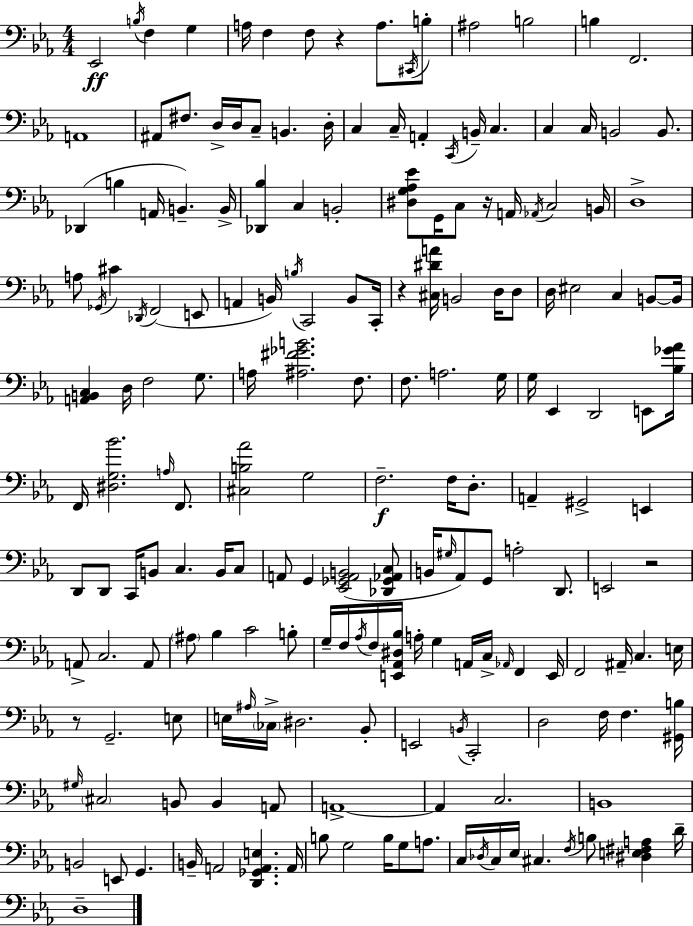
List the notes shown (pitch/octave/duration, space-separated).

Eb2/h {B3/s} F3/q G3/q A3/s F3/q F3/e R/q A3/e. {C#2/s} B3/e A#3/h B3/h B3/q F2/h. A2/w A#2/e F#3/e. D3/s D3/s C3/e B2/q. D3/s C3/q C3/s A2/q {C2/s} B2/s C3/q. C3/q C3/s B2/h B2/e. Db2/q B3/q A2/s B2/q. B2/s [Db2,Bb3]/q C3/q B2/h [D#3,G3,Ab3,Eb4]/e G2/s C3/e R/s A2/s {Ab2/s} C3/h B2/s D3/w A3/e {Gb2/s} C#4/q {Db2/s} F2/h E2/e A2/q B2/s {B3/s} C2/h B2/e C2/s R/q [C#3,D#4,A4]/s B2/h D3/s D3/e D3/s E#3/h C3/q B2/e B2/s [A2,B2,C3]/q D3/s F3/h G3/e. A3/s [A#3,F#4,Gb4,B4]/h. F3/e. F3/e. A3/h. G3/s G3/s Eb2/q D2/h E2/e [Bb3,Gb4,Ab4]/s F2/s [D#3,G3,Bb4]/h. {A3/s} F2/e. [C#3,B3,Ab4]/h G3/h F3/h. F3/s D3/e. A2/q G#2/h E2/q D2/e D2/e C2/s B2/e C3/q. B2/s C3/e A2/e G2/q [Eb2,Gb2,A2,B2]/h [Db2,Gb2,Ab2,C3]/e B2/s {G#3/s} Ab2/e G2/e A3/h D2/e. E2/h R/h A2/e C3/h. A2/e A#3/e Bb3/q C4/h B3/e G3/s F3/s {Ab3/s} F3/s [E2,Ab2,D#3,Bb3]/s A3/s G3/q A2/s C3/s {Ab2/s} F2/q E2/s F2/h A#2/s C3/q. E3/s R/e G2/h. E3/e E3/s {A#3/s} Cb3/s D#3/h. Bb2/e E2/h {B2/s} C2/h D3/h F3/s F3/q. [G#2,B3]/s {G#3/s} C#3/h B2/e B2/q A2/e A2/w A2/q C3/h. B2/w B2/h E2/e G2/q. B2/s A2/h [D2,Gb2,A2,E3]/q. A2/s B3/e G3/h B3/s G3/e A3/e. C3/s {Db3/s} C3/s Eb3/s C#3/q. {F3/s} B3/e [D#3,E3,F#3,A3]/q D4/s D3/w